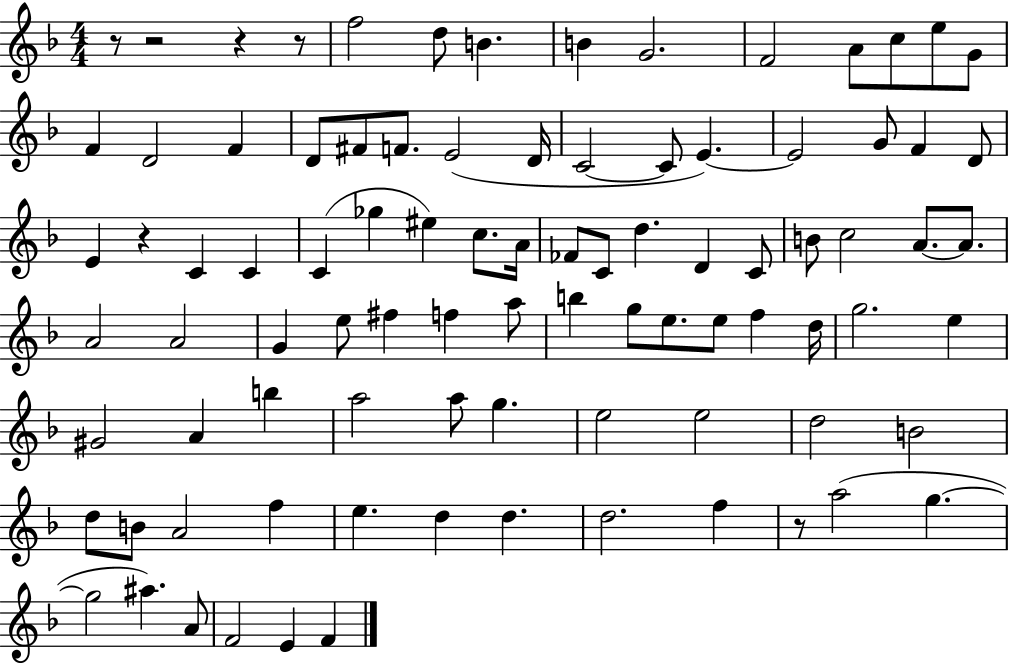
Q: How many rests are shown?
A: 6